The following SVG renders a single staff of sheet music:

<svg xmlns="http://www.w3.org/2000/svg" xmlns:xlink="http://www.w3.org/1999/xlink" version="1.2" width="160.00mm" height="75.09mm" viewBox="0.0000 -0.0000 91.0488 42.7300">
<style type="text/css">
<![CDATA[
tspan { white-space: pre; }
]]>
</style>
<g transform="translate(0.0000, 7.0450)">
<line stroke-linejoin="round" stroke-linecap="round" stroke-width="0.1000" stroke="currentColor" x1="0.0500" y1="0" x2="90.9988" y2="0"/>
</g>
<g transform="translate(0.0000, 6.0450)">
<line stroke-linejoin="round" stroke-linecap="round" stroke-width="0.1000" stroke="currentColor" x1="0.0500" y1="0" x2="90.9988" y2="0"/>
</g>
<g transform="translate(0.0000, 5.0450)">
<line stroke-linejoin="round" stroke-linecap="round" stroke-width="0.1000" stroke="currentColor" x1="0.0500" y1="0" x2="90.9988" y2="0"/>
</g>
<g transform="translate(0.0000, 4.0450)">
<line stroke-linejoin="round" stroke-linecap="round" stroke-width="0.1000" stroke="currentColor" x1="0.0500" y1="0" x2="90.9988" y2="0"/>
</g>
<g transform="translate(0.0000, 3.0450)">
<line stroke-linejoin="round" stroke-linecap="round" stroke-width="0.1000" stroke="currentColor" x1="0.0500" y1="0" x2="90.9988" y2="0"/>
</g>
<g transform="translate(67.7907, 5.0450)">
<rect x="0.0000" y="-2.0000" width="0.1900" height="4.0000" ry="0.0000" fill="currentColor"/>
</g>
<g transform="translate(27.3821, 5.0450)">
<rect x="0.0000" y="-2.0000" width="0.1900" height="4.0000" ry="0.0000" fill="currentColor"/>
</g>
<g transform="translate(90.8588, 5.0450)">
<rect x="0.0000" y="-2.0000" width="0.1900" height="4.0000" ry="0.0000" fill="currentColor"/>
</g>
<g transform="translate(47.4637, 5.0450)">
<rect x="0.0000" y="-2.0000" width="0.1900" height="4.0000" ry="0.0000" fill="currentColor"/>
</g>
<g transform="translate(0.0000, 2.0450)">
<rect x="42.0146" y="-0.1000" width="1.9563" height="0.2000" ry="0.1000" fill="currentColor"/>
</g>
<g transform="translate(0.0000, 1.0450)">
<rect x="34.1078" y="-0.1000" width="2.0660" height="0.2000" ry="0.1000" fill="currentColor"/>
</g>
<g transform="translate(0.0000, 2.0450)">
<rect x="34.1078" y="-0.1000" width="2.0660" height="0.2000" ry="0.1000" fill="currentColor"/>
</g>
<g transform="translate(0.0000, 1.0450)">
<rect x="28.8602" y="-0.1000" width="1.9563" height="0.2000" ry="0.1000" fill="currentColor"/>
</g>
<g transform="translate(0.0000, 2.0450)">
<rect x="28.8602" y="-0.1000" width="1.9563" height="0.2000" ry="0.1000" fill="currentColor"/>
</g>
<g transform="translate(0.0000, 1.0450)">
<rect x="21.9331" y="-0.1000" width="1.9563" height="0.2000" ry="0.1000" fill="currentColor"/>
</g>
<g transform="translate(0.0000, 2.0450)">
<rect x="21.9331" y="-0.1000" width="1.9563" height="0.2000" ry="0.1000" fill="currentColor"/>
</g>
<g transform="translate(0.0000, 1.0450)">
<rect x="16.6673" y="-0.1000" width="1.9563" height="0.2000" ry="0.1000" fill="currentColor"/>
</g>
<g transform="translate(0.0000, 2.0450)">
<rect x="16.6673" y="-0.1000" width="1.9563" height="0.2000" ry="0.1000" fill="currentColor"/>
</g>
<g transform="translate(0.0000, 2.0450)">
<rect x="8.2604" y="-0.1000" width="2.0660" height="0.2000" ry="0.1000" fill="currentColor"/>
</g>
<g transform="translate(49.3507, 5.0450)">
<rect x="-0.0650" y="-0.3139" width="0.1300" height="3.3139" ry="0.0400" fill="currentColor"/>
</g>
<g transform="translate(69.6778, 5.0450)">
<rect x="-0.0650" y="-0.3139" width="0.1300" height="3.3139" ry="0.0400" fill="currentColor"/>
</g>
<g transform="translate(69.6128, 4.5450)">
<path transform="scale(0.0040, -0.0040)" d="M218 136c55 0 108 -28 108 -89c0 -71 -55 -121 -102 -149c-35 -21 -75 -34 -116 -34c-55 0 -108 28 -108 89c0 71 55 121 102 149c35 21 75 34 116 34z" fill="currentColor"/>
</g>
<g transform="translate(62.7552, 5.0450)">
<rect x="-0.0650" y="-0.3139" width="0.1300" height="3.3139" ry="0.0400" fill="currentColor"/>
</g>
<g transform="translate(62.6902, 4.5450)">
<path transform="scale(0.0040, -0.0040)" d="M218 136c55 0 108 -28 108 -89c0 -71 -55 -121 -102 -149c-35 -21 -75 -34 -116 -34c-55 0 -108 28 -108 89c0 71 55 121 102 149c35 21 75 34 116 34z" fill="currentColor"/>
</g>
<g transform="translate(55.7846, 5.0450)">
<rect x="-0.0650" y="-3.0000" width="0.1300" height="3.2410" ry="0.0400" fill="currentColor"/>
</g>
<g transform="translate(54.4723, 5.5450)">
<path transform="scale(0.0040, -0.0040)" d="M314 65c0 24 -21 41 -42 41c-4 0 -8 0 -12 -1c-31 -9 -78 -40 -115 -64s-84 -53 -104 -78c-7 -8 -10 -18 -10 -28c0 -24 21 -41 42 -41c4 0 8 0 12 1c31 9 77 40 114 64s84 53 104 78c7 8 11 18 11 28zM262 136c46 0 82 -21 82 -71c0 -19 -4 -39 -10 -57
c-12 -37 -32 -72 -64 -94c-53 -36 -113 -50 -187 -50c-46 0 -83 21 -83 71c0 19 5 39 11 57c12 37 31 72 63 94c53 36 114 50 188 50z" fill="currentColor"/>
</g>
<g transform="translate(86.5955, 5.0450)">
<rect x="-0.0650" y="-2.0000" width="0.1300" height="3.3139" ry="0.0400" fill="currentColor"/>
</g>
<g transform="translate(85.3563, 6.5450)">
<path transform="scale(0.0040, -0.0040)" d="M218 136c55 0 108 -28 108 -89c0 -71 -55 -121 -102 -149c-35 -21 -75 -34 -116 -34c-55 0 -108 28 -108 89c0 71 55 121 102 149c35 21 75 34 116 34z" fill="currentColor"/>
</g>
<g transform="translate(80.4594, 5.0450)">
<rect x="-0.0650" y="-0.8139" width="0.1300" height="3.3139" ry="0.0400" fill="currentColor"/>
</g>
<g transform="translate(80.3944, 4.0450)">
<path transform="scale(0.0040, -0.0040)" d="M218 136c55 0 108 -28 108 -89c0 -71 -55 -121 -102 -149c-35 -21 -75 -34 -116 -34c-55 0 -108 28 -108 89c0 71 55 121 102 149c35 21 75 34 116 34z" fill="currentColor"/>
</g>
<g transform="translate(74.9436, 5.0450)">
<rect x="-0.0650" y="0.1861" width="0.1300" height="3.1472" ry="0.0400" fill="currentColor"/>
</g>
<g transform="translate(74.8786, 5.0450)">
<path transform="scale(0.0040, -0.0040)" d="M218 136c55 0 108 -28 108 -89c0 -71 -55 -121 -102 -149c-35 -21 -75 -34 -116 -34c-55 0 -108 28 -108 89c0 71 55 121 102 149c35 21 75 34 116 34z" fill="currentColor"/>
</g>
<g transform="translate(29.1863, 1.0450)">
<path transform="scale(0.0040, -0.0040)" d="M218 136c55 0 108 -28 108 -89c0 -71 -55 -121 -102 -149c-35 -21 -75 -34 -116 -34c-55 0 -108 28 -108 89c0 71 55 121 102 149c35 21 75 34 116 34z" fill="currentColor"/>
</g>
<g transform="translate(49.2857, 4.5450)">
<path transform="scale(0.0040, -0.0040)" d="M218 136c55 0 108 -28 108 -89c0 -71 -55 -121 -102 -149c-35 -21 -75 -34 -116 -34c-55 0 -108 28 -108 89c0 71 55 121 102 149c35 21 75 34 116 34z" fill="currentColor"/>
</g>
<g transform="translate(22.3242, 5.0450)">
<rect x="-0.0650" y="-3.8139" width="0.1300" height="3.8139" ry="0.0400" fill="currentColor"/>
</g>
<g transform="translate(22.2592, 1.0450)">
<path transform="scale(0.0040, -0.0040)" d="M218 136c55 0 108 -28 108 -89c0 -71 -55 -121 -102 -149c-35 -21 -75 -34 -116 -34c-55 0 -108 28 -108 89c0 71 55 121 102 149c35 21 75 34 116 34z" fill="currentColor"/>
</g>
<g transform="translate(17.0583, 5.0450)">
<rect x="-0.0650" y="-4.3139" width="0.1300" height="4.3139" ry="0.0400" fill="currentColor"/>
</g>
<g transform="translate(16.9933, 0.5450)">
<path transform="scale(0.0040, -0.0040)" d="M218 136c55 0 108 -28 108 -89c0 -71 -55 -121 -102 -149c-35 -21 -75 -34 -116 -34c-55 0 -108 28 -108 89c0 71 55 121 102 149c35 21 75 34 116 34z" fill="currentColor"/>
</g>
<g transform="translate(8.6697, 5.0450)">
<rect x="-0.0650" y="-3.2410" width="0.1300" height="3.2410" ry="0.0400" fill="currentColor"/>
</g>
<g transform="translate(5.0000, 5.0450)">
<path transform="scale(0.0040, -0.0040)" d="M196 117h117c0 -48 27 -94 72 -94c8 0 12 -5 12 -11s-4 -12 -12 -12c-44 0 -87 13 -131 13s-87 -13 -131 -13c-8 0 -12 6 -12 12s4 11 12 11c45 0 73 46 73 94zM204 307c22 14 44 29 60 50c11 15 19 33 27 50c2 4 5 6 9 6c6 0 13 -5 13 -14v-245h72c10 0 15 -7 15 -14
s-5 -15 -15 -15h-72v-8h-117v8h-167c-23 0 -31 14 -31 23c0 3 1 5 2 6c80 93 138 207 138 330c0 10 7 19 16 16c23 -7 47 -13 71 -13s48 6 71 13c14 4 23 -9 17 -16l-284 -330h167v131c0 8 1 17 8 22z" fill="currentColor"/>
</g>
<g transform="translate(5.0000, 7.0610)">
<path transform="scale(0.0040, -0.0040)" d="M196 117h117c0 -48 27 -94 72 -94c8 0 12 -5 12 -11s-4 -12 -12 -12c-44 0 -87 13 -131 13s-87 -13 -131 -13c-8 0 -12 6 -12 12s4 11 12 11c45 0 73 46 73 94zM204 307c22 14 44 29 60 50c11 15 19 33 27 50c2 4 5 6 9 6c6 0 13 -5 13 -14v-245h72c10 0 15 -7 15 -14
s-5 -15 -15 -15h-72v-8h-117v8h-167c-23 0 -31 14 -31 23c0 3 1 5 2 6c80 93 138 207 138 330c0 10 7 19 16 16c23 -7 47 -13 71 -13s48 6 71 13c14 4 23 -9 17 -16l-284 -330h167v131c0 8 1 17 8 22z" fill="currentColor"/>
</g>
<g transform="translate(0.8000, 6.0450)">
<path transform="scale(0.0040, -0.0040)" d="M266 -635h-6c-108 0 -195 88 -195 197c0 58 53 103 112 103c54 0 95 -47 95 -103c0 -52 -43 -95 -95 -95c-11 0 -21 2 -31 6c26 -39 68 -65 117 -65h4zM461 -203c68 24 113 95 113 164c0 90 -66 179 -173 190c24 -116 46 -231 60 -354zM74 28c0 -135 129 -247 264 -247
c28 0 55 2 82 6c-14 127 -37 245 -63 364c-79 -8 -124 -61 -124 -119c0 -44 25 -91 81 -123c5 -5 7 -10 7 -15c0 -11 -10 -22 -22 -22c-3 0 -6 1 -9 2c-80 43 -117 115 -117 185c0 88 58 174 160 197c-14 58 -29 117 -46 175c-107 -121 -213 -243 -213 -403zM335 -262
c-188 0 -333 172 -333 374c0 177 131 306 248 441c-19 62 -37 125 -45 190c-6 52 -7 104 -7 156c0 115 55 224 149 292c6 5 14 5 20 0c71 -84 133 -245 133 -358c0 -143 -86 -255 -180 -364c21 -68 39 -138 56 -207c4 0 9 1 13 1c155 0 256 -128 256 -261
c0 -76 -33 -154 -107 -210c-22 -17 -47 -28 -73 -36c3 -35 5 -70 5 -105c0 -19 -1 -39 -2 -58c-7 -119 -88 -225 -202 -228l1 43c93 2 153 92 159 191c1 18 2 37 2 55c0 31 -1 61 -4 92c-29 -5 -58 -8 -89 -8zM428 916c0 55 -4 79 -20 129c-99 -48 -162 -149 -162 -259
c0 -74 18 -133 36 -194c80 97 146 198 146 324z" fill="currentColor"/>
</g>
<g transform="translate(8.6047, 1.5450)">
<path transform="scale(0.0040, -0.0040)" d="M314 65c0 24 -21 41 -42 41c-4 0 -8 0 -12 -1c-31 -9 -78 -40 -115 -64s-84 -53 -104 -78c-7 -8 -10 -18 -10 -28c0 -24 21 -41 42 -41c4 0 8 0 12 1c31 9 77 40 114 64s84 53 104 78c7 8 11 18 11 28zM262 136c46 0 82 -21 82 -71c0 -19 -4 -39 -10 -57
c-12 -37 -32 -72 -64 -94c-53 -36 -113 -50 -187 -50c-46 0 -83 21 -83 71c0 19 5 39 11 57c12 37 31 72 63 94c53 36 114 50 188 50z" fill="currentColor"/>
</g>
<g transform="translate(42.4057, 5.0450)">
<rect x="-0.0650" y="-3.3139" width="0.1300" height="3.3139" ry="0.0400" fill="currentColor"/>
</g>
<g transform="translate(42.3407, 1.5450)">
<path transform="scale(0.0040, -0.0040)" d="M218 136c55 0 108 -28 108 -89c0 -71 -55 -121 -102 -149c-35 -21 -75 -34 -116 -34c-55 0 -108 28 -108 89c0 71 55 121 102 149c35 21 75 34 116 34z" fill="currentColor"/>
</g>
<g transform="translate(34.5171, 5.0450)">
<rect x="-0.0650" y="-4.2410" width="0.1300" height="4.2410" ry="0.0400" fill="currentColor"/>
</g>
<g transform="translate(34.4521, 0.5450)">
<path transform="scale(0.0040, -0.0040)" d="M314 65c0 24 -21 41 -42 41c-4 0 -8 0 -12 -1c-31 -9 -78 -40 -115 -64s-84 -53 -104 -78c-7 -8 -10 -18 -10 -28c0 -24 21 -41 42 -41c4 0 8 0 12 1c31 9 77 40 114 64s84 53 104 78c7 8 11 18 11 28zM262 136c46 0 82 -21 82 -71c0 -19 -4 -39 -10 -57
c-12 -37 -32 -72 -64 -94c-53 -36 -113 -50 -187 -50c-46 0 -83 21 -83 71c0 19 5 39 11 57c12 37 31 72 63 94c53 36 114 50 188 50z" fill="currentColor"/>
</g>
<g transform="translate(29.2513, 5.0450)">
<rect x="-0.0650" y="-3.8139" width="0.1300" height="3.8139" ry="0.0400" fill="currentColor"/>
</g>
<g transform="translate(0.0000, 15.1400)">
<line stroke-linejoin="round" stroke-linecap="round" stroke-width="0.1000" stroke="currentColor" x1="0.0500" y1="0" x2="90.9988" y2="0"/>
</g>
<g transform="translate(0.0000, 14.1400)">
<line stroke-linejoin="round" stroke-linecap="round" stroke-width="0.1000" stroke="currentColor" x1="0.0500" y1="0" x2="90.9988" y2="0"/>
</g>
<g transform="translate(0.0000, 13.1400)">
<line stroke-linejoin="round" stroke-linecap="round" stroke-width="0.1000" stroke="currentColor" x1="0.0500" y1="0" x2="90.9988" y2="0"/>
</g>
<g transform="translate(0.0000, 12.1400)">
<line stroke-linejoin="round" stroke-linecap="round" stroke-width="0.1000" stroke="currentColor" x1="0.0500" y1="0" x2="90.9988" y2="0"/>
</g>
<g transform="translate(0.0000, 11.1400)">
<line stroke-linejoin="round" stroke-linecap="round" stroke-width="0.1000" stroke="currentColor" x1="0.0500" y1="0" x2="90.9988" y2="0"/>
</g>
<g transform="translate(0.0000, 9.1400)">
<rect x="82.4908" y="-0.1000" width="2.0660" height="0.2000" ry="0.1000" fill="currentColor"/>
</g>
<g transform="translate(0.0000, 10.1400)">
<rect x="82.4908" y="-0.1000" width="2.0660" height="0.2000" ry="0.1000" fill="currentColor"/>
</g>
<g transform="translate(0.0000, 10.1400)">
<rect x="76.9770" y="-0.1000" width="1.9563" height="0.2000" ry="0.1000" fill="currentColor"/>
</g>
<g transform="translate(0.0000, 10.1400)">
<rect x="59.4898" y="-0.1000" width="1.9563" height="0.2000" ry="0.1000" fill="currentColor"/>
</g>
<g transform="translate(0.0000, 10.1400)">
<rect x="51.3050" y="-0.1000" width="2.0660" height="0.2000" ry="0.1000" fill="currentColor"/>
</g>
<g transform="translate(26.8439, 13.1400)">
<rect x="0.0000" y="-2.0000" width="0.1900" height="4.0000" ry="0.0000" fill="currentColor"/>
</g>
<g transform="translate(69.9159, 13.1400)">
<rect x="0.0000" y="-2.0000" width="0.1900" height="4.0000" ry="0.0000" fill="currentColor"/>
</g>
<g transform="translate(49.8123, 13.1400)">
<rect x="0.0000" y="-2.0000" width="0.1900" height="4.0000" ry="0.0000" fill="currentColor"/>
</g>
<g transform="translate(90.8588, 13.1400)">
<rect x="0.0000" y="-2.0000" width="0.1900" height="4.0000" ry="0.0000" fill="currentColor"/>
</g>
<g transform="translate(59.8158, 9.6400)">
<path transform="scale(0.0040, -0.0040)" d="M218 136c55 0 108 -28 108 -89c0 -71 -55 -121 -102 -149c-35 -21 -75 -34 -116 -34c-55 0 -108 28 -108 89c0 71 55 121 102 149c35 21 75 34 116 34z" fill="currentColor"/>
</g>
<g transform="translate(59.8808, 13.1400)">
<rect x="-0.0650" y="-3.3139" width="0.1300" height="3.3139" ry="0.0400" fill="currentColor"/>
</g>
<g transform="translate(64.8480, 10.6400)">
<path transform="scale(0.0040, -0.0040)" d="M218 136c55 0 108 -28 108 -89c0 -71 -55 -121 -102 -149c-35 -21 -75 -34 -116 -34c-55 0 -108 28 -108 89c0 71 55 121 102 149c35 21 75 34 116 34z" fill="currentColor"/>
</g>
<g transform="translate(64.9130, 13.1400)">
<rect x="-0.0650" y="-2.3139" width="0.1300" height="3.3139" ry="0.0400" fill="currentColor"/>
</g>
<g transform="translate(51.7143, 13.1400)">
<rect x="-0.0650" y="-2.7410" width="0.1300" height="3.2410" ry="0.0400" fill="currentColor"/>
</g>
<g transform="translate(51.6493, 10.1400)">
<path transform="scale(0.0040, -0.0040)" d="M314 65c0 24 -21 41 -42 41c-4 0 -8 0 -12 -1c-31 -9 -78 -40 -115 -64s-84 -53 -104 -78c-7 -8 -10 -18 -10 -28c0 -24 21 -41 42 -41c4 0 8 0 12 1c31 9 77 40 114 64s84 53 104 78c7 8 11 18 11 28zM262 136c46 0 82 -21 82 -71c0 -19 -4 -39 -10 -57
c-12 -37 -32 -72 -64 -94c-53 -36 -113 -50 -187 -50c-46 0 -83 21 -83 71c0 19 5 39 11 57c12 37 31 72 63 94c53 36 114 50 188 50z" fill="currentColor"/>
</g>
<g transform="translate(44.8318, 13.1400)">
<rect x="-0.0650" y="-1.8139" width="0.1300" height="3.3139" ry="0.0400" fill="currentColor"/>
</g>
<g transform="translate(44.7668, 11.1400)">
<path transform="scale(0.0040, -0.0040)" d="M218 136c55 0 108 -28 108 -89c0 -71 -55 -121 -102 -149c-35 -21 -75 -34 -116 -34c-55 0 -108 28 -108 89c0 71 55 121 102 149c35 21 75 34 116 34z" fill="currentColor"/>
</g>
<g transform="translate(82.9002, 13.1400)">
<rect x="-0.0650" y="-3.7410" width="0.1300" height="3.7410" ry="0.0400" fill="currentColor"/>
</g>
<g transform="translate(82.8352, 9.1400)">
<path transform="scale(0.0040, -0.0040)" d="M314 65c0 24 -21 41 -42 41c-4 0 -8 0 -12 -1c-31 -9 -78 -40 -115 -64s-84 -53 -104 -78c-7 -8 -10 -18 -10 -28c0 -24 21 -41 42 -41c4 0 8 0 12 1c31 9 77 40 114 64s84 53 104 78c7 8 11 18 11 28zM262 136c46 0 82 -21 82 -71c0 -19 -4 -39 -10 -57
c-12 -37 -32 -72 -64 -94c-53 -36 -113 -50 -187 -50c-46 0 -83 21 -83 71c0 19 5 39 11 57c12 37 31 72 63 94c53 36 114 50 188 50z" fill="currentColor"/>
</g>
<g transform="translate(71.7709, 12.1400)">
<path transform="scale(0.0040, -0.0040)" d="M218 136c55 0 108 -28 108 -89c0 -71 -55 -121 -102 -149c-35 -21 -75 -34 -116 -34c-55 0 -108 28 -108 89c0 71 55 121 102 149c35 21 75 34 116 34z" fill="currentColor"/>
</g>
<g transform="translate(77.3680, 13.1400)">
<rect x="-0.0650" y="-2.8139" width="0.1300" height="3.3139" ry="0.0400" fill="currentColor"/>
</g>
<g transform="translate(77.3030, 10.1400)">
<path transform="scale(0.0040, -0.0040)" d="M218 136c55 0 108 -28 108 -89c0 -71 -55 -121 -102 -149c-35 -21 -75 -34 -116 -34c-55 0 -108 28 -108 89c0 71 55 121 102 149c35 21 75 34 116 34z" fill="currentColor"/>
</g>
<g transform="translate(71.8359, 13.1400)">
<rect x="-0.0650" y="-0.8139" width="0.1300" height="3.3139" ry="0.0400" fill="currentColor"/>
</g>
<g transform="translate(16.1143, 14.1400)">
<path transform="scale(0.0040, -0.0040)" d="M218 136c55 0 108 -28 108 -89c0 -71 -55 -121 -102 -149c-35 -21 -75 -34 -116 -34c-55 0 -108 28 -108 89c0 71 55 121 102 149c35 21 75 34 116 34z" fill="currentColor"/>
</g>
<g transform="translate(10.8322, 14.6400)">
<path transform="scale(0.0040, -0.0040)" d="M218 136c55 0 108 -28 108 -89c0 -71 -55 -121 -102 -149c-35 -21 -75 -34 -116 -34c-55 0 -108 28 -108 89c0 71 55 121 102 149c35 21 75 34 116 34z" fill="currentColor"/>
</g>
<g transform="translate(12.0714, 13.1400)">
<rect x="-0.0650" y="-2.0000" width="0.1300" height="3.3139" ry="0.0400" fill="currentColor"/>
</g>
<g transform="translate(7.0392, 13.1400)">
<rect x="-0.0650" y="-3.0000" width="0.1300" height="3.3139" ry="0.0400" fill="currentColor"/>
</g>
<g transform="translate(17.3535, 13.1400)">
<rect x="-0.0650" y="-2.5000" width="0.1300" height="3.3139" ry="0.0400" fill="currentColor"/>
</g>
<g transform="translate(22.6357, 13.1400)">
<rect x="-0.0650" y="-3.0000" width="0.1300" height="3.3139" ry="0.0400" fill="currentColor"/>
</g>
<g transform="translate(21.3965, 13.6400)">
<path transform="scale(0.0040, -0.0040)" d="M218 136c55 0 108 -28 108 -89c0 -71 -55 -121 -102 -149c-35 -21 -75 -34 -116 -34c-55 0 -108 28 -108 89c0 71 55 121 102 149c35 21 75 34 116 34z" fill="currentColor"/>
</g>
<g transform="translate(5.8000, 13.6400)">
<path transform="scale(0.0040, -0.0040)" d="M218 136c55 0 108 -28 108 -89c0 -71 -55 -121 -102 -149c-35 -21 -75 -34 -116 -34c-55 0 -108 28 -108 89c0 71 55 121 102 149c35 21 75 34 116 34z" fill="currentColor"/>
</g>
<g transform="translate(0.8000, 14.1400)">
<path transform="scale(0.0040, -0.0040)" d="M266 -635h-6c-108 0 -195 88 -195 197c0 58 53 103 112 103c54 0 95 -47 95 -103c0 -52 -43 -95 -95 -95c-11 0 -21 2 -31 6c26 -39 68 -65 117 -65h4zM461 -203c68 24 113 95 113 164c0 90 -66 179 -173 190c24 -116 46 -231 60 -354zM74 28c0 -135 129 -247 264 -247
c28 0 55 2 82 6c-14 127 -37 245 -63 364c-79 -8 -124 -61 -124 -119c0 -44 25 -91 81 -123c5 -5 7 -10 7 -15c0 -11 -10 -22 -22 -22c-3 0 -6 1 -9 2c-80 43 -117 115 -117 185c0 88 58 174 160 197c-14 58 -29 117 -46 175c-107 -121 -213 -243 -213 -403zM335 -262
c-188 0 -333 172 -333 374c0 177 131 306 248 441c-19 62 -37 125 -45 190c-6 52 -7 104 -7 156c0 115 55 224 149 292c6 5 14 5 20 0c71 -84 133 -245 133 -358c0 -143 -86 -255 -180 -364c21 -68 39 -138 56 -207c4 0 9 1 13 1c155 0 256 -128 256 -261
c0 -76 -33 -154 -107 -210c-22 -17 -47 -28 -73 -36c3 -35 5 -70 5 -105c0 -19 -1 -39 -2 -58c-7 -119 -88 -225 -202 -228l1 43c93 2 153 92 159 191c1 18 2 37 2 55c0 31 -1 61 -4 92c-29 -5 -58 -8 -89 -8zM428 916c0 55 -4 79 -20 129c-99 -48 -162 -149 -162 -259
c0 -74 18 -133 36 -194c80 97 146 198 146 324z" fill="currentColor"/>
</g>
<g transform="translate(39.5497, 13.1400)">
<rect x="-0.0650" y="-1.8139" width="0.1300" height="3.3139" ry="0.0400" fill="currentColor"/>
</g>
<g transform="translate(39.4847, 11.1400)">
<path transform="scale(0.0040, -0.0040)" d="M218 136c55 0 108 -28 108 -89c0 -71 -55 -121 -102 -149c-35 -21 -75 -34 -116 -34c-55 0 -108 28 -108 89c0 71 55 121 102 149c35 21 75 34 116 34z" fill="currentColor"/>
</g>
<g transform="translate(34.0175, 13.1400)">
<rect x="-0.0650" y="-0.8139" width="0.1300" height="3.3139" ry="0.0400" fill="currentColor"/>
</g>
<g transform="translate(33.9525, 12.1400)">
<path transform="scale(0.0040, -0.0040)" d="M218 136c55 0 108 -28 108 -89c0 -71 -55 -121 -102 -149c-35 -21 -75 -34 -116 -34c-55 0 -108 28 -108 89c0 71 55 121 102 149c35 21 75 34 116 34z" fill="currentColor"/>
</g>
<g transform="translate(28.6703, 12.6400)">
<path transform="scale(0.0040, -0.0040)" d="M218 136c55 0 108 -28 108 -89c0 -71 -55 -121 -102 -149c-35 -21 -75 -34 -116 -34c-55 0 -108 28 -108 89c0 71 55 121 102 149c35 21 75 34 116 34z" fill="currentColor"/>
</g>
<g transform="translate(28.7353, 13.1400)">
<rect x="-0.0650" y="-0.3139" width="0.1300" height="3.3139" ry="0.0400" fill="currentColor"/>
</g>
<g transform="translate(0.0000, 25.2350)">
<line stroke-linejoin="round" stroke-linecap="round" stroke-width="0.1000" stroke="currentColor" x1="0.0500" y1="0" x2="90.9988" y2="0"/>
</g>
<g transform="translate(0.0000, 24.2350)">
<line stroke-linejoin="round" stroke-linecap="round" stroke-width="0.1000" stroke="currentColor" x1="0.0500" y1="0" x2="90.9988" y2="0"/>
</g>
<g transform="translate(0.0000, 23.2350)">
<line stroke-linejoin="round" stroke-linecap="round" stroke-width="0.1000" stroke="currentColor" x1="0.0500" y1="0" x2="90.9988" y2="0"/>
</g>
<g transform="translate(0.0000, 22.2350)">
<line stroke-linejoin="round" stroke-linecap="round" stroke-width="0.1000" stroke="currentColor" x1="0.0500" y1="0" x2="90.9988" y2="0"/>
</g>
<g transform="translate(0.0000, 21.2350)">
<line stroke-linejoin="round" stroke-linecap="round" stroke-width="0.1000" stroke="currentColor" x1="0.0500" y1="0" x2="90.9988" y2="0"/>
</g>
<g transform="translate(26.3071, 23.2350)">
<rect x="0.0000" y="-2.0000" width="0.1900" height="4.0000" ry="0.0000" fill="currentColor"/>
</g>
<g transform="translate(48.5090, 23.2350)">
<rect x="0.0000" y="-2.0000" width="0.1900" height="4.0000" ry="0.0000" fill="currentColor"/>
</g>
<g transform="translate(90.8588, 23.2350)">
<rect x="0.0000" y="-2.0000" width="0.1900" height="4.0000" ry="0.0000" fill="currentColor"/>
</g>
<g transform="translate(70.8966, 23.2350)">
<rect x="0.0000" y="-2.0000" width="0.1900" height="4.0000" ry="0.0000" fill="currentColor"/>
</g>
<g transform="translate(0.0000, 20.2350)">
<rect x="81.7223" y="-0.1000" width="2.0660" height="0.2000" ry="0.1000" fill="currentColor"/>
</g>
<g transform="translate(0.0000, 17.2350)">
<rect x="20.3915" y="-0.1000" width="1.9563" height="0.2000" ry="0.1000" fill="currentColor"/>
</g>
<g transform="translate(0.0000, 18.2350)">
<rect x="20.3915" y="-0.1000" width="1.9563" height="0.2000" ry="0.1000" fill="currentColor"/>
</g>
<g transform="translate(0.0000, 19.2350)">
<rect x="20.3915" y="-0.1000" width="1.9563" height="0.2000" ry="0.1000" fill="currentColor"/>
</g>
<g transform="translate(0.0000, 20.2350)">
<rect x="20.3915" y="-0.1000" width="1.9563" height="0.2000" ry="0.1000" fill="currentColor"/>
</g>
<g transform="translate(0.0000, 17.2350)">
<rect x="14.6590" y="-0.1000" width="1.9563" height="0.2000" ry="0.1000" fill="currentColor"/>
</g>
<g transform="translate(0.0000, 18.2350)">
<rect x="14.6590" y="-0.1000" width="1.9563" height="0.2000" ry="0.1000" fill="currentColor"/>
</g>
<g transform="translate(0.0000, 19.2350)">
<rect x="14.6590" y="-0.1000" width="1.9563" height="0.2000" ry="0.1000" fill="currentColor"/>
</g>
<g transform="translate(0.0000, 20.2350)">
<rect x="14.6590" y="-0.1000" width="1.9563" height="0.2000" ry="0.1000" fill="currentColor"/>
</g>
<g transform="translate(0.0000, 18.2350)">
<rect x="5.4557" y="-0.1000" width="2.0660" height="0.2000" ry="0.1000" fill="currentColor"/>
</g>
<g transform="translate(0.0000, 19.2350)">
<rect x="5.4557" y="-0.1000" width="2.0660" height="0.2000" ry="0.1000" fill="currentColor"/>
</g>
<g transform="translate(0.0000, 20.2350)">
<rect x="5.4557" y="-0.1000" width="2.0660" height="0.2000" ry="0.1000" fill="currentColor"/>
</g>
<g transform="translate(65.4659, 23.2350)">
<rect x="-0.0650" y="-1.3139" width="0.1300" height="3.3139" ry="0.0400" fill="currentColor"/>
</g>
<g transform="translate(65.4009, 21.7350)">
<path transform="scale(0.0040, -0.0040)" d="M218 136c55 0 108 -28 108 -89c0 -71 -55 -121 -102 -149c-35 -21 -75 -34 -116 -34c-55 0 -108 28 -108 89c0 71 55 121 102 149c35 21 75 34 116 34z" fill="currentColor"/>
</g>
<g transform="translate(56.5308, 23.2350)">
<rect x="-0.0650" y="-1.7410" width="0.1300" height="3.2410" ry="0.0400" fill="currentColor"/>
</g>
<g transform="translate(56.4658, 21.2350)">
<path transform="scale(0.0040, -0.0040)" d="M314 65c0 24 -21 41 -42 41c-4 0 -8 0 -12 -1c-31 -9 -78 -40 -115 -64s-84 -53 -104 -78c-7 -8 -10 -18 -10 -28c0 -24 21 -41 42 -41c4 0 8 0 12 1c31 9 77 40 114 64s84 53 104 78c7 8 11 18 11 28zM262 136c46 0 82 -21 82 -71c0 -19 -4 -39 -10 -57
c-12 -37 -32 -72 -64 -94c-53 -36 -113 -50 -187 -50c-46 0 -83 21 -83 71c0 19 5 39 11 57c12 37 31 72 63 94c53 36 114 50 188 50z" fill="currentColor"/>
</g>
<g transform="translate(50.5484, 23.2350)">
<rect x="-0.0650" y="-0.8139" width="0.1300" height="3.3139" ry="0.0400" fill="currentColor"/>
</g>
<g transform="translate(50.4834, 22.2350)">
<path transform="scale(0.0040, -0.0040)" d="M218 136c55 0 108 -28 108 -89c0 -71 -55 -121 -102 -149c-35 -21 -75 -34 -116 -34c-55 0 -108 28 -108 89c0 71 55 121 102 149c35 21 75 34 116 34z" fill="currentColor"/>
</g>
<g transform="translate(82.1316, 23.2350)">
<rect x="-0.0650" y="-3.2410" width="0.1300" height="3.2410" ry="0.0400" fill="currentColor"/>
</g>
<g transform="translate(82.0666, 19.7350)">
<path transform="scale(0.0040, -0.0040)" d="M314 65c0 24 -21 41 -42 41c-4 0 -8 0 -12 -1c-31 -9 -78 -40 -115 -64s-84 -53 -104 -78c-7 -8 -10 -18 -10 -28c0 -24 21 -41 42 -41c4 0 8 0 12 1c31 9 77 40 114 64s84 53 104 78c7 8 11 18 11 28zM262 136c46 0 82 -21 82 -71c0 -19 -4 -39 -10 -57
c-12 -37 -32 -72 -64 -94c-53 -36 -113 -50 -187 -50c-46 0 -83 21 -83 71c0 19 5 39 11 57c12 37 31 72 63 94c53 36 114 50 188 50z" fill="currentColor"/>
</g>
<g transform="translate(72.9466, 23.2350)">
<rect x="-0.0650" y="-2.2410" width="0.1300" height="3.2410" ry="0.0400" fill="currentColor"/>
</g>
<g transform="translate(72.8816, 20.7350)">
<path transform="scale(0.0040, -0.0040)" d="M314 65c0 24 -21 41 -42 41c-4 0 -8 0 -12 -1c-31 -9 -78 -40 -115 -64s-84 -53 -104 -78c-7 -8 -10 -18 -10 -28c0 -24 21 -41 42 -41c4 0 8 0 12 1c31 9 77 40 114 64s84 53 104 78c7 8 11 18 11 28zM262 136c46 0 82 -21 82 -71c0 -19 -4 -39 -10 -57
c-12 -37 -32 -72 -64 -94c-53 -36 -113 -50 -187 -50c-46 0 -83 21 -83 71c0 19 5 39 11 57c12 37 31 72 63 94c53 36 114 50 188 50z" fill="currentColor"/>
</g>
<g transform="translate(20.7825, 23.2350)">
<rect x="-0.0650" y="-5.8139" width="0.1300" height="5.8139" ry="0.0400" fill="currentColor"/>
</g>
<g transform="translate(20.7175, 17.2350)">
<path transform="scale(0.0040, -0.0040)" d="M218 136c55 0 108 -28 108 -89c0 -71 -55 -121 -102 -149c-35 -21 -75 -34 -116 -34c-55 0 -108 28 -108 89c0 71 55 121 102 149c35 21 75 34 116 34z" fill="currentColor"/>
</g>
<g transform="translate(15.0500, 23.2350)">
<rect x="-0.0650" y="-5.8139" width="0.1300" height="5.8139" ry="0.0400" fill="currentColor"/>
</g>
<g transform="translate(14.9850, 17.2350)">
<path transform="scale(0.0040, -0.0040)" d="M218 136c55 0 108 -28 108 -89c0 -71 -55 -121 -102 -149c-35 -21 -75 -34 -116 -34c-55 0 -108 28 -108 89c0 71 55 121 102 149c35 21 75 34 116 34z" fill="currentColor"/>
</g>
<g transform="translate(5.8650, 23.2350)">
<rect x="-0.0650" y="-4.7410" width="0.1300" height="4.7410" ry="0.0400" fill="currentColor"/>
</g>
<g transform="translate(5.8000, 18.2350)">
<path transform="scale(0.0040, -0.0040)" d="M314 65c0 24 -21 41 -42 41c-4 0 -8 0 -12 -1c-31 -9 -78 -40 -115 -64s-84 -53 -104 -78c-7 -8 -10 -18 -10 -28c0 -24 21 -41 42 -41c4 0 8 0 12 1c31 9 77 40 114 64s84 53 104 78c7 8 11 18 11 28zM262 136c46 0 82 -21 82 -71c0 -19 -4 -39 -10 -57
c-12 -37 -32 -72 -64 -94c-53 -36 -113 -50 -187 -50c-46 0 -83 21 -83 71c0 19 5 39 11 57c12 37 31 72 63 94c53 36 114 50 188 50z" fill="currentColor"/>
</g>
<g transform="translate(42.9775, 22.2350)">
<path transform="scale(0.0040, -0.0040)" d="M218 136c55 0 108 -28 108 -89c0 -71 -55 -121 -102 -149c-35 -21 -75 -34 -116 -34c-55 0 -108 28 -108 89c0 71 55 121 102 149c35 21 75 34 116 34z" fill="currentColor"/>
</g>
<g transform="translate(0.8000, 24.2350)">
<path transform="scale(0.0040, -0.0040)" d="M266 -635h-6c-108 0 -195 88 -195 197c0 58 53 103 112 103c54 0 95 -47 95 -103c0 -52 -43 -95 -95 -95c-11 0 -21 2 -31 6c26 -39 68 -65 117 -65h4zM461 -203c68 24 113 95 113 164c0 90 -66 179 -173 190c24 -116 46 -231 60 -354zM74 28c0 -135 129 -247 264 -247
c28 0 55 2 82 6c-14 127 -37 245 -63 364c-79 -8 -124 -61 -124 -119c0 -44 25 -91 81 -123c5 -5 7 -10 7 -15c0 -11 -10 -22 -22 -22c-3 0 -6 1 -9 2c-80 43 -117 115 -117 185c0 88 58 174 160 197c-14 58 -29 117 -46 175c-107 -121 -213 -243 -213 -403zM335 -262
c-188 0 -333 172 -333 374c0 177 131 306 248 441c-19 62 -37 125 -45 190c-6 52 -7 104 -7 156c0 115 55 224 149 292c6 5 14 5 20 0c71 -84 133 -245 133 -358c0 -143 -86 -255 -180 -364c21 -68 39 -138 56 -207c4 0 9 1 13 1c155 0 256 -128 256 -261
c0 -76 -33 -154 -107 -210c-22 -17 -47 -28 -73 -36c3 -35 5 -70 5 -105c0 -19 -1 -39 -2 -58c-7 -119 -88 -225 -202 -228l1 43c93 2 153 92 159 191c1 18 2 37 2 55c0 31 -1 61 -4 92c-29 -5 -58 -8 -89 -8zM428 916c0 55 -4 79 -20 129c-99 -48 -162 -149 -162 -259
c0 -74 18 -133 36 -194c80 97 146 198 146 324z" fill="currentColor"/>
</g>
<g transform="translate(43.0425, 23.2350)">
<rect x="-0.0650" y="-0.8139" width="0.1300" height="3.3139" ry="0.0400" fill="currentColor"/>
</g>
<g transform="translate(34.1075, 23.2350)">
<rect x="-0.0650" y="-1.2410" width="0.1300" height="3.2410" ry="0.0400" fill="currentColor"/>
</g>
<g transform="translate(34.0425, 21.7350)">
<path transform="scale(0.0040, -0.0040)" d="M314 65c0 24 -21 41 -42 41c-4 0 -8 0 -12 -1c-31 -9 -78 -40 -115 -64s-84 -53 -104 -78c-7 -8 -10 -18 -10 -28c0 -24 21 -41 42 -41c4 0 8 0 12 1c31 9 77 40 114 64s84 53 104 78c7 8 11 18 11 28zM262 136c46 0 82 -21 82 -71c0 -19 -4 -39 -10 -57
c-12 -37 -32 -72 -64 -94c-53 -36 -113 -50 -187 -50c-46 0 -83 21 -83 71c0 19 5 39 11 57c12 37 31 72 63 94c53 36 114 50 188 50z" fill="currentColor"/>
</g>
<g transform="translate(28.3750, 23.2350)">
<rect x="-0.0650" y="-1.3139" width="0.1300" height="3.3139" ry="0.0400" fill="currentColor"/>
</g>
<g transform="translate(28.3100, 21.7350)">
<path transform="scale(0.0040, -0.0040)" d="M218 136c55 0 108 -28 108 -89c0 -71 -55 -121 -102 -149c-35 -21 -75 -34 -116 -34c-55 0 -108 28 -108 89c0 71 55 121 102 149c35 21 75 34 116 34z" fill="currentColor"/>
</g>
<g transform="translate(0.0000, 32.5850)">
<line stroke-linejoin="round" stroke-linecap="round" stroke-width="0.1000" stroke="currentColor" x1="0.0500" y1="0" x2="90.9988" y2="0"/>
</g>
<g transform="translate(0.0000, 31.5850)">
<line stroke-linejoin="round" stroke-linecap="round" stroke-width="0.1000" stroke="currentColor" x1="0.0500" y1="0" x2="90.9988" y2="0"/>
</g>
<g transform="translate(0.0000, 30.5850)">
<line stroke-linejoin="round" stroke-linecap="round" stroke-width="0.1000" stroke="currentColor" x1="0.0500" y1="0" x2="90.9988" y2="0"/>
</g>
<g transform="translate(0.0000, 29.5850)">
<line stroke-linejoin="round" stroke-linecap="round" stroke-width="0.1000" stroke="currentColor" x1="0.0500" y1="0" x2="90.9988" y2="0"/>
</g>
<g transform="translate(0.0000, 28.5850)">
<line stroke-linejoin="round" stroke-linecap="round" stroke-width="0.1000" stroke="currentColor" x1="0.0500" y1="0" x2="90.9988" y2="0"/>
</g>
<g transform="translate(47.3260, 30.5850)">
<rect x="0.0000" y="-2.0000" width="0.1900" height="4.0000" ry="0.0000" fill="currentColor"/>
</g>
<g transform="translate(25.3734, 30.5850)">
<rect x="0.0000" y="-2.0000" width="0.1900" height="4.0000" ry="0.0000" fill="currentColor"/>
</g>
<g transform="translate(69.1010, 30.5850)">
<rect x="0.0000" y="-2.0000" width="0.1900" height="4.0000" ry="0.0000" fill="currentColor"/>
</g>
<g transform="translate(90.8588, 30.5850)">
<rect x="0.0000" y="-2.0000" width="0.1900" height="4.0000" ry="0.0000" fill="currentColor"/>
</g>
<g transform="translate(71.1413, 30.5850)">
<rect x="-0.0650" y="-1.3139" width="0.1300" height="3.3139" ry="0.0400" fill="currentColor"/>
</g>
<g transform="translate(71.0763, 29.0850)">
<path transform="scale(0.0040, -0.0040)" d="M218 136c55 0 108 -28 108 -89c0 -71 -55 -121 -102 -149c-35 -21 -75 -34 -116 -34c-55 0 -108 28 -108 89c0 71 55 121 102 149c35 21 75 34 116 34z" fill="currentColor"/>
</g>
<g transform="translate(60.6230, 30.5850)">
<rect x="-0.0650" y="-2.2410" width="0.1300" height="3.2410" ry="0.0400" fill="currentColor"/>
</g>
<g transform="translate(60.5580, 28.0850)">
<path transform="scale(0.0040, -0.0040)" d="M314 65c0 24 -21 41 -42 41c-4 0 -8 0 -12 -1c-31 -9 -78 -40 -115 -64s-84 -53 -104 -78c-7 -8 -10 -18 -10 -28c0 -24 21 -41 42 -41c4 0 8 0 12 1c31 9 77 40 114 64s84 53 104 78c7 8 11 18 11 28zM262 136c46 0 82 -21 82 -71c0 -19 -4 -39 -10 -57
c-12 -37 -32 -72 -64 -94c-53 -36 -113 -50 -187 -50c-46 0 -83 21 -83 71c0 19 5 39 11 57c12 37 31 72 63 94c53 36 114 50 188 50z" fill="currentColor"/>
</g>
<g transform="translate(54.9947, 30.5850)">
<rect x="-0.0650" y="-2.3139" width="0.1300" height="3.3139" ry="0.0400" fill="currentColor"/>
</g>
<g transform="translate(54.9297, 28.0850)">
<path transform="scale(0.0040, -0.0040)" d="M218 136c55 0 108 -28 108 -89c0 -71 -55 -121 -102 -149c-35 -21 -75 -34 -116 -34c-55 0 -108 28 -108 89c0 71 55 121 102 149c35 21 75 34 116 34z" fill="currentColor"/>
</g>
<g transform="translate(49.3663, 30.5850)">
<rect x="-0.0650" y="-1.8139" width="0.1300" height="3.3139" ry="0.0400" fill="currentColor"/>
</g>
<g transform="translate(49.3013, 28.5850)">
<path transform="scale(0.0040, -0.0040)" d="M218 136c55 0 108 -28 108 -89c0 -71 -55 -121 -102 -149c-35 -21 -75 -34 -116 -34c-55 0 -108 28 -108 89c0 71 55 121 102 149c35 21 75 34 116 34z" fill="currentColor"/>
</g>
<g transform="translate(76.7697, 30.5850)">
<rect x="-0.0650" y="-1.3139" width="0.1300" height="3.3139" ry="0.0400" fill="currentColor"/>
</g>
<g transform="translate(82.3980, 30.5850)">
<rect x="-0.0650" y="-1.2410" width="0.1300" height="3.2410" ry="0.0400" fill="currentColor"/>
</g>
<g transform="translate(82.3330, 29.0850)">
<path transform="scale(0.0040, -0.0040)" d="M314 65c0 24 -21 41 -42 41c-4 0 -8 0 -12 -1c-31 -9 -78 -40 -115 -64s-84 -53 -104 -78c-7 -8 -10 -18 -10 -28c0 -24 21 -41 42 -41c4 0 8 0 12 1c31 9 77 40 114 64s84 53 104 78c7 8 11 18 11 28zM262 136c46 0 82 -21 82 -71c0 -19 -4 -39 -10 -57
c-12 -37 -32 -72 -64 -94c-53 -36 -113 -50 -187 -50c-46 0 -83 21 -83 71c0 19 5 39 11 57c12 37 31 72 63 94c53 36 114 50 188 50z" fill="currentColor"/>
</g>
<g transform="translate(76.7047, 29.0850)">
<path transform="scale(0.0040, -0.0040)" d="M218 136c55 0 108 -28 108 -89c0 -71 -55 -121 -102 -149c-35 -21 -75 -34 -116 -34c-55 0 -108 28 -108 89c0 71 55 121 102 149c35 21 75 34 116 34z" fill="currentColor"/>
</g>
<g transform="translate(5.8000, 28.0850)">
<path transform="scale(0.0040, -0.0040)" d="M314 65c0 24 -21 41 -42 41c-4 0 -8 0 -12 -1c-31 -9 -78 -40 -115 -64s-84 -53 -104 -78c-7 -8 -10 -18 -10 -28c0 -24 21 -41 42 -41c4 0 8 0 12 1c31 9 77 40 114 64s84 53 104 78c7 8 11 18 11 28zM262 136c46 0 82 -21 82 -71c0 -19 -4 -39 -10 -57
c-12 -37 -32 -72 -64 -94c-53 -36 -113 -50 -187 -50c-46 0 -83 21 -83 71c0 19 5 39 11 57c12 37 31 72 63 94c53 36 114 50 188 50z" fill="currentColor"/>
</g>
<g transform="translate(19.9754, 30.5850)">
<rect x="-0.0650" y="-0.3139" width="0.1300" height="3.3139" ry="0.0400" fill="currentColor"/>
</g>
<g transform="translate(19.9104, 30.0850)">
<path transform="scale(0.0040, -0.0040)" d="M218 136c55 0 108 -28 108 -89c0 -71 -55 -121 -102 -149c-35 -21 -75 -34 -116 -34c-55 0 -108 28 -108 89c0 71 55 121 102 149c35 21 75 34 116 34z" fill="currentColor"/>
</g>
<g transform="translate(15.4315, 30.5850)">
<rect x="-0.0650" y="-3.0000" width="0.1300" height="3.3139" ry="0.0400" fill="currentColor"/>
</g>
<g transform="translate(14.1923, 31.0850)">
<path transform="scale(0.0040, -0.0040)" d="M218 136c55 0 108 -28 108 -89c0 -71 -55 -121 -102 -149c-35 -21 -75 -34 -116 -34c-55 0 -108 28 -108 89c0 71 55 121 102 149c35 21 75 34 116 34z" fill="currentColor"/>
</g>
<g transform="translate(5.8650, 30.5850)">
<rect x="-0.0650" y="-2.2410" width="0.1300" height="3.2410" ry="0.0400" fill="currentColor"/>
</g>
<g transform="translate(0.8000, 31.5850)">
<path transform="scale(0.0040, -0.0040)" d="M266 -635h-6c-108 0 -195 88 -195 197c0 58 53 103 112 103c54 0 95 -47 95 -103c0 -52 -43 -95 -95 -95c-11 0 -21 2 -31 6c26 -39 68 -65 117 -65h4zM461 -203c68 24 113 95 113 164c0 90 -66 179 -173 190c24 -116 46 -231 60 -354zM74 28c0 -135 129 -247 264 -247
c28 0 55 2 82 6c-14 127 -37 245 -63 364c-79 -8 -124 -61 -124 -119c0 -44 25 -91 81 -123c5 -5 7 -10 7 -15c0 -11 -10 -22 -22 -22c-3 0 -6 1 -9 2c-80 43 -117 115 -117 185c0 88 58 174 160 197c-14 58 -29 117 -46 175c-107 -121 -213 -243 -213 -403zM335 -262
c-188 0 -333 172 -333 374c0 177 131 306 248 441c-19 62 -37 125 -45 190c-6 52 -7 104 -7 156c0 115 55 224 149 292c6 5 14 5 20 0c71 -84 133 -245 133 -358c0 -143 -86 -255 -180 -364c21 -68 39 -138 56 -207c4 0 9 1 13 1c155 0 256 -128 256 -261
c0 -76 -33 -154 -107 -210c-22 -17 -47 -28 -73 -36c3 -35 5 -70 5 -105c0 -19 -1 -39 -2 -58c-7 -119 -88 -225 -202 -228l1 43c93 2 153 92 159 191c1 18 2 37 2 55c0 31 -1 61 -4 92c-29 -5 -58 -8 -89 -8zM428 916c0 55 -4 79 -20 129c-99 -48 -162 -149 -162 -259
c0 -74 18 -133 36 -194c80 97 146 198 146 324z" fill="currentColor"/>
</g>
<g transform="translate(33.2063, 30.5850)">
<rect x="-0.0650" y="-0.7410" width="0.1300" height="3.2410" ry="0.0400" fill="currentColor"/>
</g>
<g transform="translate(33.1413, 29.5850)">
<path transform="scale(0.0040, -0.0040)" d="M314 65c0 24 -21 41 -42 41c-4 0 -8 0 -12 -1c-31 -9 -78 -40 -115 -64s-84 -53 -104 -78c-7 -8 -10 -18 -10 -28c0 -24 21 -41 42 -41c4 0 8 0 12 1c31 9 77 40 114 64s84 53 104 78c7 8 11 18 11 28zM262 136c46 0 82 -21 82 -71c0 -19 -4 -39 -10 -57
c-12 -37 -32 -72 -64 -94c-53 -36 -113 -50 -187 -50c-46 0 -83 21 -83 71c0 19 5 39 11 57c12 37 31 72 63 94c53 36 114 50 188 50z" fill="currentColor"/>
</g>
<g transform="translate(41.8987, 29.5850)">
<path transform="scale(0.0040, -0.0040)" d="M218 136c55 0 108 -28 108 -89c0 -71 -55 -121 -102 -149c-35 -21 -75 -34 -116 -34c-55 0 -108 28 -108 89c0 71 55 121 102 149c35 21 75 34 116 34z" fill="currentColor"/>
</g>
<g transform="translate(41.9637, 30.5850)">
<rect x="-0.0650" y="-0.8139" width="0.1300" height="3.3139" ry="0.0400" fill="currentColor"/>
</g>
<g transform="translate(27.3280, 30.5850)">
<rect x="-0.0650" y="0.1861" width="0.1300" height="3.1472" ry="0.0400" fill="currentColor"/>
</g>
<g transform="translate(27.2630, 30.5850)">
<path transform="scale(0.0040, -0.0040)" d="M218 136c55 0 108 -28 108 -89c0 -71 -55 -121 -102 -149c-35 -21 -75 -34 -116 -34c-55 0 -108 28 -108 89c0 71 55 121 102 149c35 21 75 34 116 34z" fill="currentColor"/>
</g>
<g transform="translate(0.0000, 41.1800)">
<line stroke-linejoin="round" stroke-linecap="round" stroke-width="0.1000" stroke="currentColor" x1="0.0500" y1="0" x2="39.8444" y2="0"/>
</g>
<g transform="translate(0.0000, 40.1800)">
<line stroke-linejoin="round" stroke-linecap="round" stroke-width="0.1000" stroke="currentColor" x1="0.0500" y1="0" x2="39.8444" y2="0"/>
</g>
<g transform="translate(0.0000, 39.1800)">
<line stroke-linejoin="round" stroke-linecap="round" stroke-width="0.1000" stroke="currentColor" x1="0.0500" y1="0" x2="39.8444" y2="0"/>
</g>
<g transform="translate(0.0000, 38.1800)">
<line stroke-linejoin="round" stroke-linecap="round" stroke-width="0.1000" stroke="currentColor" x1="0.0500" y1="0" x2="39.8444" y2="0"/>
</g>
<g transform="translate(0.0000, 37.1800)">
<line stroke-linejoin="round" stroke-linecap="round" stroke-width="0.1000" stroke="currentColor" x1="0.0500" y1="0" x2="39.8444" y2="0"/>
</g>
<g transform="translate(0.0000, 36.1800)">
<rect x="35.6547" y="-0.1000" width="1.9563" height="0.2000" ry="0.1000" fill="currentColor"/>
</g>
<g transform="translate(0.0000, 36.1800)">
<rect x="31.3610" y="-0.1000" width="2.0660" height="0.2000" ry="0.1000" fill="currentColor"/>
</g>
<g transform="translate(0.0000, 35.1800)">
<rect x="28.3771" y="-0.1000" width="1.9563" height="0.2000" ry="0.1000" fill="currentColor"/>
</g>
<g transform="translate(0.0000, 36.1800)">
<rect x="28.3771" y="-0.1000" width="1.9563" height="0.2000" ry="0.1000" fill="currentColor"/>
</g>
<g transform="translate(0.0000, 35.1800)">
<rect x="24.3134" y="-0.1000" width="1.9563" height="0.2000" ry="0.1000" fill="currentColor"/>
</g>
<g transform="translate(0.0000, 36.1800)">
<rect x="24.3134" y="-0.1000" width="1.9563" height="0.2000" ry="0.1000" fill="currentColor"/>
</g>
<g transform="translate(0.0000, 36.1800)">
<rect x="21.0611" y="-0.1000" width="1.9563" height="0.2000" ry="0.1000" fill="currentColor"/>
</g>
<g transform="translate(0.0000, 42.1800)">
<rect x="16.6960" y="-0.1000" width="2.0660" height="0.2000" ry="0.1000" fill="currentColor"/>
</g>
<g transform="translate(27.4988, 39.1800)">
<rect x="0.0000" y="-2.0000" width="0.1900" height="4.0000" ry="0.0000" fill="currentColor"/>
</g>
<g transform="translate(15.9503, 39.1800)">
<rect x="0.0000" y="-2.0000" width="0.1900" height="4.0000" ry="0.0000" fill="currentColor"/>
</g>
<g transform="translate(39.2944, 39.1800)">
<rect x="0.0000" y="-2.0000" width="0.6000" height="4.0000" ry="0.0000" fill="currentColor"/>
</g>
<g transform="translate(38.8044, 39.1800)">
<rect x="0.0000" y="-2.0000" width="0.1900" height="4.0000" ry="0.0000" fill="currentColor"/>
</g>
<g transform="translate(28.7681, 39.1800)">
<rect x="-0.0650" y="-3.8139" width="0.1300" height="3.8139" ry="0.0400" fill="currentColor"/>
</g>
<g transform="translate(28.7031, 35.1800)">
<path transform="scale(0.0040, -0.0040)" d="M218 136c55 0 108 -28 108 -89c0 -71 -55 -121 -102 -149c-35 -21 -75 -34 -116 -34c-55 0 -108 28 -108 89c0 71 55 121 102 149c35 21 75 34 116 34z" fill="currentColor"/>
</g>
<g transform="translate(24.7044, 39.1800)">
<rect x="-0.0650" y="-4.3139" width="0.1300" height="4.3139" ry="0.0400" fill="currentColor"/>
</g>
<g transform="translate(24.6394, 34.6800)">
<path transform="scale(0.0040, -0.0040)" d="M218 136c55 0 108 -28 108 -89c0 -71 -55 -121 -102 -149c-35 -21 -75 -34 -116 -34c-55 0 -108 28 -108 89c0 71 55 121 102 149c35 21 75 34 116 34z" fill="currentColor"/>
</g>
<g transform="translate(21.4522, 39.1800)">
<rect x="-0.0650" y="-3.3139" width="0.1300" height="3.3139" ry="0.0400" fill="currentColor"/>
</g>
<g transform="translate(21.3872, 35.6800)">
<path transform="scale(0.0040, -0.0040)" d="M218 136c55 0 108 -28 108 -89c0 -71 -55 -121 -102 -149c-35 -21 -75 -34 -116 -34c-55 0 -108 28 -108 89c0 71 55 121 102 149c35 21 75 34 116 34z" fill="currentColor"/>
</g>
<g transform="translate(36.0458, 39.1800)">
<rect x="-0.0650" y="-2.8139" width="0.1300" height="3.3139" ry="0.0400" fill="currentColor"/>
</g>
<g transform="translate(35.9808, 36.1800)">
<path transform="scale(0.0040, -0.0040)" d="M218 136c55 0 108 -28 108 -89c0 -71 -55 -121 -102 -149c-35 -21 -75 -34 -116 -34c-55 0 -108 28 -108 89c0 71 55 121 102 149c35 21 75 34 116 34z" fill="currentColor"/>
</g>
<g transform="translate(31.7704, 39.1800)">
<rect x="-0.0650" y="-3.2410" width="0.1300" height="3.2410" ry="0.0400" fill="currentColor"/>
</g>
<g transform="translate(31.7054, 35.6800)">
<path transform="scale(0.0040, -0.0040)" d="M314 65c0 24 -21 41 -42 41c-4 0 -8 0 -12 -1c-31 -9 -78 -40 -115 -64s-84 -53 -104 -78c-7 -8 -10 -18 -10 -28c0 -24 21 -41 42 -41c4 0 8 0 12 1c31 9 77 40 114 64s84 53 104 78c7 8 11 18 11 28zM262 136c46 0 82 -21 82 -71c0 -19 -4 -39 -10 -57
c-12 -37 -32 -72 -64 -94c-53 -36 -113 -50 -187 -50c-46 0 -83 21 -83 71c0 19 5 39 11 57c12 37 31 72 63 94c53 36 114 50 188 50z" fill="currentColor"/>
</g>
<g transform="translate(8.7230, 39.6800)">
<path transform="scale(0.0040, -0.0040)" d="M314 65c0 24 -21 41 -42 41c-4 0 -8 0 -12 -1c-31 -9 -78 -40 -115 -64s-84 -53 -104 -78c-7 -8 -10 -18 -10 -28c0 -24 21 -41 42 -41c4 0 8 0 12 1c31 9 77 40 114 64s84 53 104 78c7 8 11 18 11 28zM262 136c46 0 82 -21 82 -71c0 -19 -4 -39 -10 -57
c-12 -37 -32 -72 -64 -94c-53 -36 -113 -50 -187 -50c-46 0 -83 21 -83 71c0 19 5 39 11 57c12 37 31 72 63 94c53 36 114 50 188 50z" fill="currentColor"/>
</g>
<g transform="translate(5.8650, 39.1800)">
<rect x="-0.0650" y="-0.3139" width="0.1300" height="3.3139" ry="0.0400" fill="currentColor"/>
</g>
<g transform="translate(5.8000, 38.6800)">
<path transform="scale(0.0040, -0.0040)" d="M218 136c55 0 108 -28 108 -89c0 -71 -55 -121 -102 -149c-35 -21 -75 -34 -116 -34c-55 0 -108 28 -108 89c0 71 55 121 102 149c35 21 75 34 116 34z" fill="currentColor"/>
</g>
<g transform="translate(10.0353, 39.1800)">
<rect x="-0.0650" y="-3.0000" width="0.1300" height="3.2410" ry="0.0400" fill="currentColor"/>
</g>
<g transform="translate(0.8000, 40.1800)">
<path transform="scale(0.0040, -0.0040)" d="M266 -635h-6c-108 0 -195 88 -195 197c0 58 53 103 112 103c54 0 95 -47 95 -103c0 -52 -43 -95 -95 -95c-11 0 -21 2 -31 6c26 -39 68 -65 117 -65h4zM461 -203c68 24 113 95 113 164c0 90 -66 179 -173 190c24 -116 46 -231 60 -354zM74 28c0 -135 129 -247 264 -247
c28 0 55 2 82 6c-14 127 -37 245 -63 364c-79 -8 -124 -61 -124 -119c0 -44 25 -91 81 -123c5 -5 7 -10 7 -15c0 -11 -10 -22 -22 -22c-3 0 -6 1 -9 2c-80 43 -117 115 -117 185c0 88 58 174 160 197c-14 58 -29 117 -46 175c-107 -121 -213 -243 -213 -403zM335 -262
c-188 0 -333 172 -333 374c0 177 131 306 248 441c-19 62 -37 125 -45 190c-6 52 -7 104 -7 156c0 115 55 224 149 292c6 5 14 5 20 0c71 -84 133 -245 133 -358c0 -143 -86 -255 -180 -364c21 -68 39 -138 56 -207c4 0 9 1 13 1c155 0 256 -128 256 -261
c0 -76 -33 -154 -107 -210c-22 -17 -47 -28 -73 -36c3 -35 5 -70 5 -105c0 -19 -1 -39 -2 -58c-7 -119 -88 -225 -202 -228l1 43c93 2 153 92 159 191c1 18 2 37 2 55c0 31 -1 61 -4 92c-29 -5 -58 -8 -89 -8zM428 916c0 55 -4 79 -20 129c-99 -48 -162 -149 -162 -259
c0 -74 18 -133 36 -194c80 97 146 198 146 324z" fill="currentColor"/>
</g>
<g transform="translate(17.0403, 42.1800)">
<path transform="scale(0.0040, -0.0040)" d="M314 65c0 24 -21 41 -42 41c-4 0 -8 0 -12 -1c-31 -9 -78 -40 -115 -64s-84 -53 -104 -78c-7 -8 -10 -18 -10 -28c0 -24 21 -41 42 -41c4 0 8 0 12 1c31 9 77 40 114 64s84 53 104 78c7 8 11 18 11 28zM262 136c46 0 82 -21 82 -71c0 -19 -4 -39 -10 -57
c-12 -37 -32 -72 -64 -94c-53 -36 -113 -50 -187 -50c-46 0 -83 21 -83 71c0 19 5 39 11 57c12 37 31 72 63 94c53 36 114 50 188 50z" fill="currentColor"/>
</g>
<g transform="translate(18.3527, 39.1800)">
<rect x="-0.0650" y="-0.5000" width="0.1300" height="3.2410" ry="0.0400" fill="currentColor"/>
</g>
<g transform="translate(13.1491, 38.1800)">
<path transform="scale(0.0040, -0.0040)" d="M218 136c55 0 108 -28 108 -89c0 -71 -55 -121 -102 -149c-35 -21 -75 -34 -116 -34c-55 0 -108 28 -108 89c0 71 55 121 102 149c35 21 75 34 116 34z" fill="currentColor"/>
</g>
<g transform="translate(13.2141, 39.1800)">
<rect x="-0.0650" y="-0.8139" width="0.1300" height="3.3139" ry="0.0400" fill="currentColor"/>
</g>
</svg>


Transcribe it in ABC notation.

X:1
T:
M:4/4
L:1/8
K:C
b4 d'2 c'2 | c'2 d'4 b2 | c2 A4 c2 | c2 B2 d2 F2 |
A2 F2 G2 A2 | c2 d2 f2 f2 | a4 b2 g2 | d2 a2 c'4 |
e'4 g'2 g'2 | e2 e4 d2 | d2 f4 e2 | g4 b4 |
g4 A2 c2 | B2 d4 d2 | f2 g2 g4 | e2 e2 e4 |
c2 A4 d2 | C4 b2 d'2 | c'2 b4 a2 |]